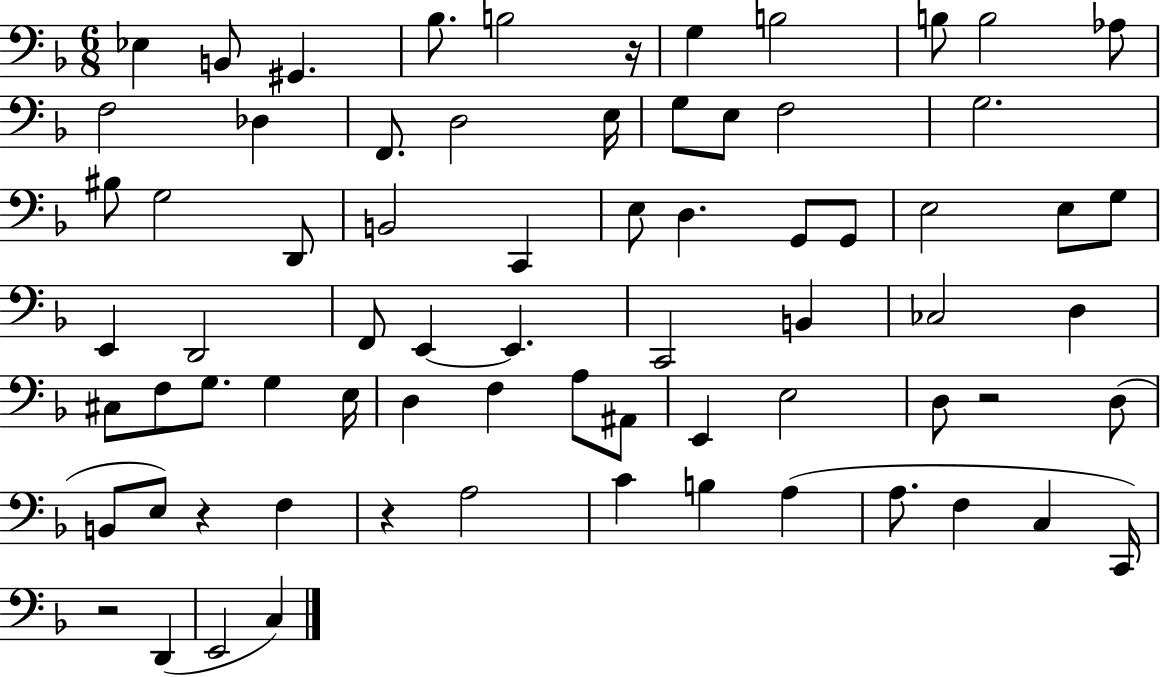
{
  \clef bass
  \numericTimeSignature
  \time 6/8
  \key f \major
  ees4 b,8 gis,4. | bes8. b2 r16 | g4 b2 | b8 b2 aes8 | \break f2 des4 | f,8. d2 e16 | g8 e8 f2 | g2. | \break bis8 g2 d,8 | b,2 c,4 | e8 d4. g,8 g,8 | e2 e8 g8 | \break e,4 d,2 | f,8 e,4~ e,4. | c,2 b,4 | ces2 d4 | \break cis8 f8 g8. g4 e16 | d4 f4 a8 ais,8 | e,4 e2 | d8 r2 d8( | \break b,8 e8) r4 f4 | r4 a2 | c'4 b4 a4( | a8. f4 c4 c,16) | \break r2 d,4( | e,2 c4) | \bar "|."
}